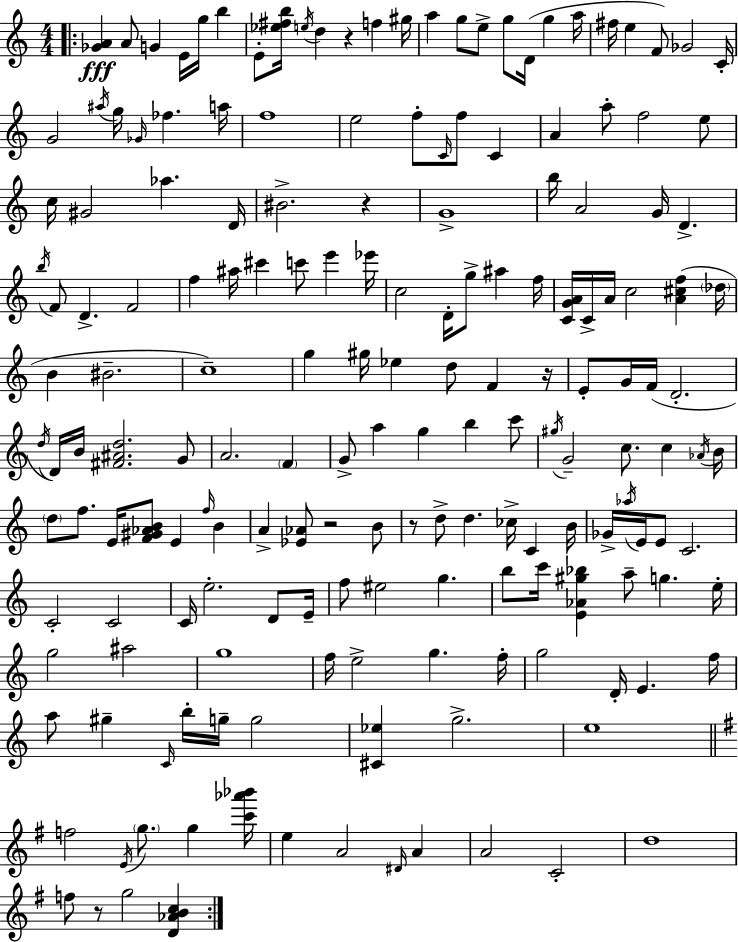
[Gb4,A4]/q A4/e G4/q E4/s G5/s B5/q E4/e [Eb5,F#5,B5]/s {E5/s} D5/q R/q F5/q G#5/s A5/q G5/e E5/e G5/e D4/s G5/q A5/s F#5/s E5/q F4/e Gb4/h C4/s G4/h {A#5/s} G5/s {Gb4/s} Fb5/q. A5/s F5/w E5/h F5/e {C4/s} F5/e C4/q A4/q A5/e F5/h E5/e C5/s G#4/h Ab5/q. D4/s B#4/h. R/q G4/w B5/s A4/h G4/s D4/q. {B5/s} F4/e D4/q. F4/h F5/q A#5/s C#6/q C6/e E6/q Eb6/s C5/h D4/s G5/e A#5/q F5/s [C4,G4,A4]/s C4/s A4/s C5/h [A4,C#5,F5]/q Db5/s B4/q B#4/h. C5/w G5/q G#5/s Eb5/q D5/e F4/q R/s E4/e G4/s F4/s D4/h. {D5/s} D4/s B4/s [F#4,A#4,D5]/h. G4/e A4/h. F4/q G4/e A5/q G5/q B5/q C6/e {G#5/s} G4/h C5/e. C5/q {Ab4/s} B4/s D5/e F5/e. E4/s [F4,G#4,Ab4,B4]/e E4/q {F5/s} B4/q A4/q [Eb4,Ab4]/e R/h B4/e R/e D5/e D5/q. Cb5/s C4/q B4/s Gb4/s {Ab5/s} E4/s E4/e C4/h. C4/h C4/h C4/s E5/h. D4/e E4/s F5/e E#5/h G5/q. B5/e C6/s [E4,Ab4,G#5,Bb5]/q A5/e G5/q. E5/s G5/h A#5/h G5/w F5/s E5/h G5/q. F5/s G5/h D4/s E4/q. F5/s A5/e G#5/q {C4/s} B5/s G5/s G5/h [C#4,Eb5]/q G5/h. E5/w F5/h {E4/s} G5/e. G5/q [C6,Ab6,Bb6]/s E5/q A4/h {D#4/s} A4/q A4/h C4/h D5/w F5/e R/e G5/h [D4,Ab4,B4,C5]/q